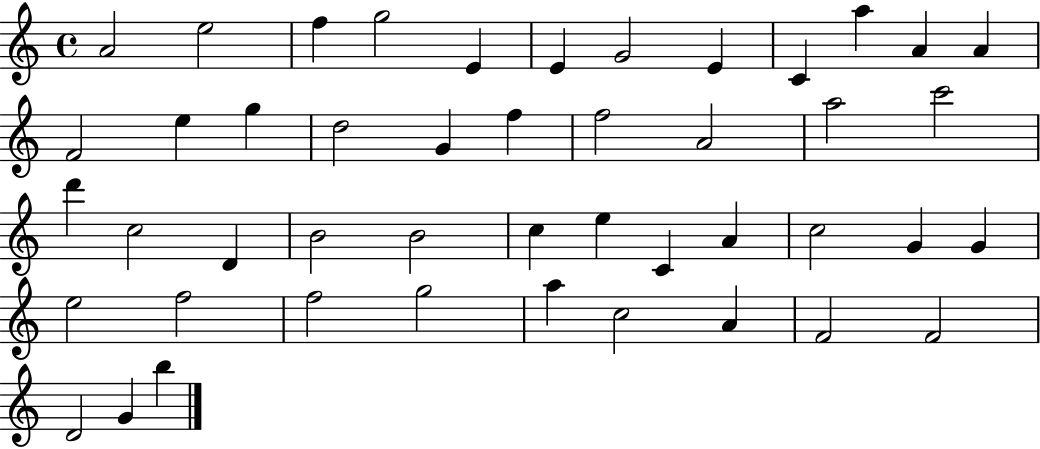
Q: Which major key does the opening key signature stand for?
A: C major